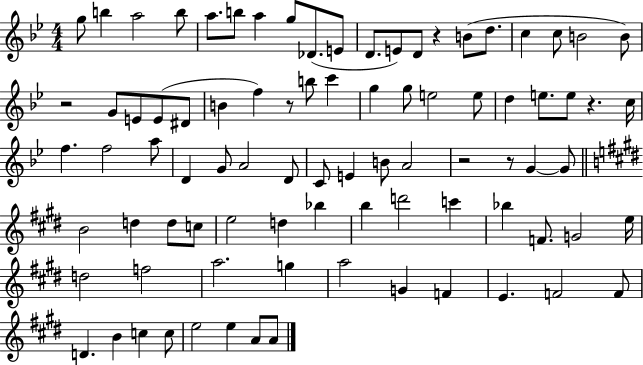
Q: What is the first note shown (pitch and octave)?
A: G5